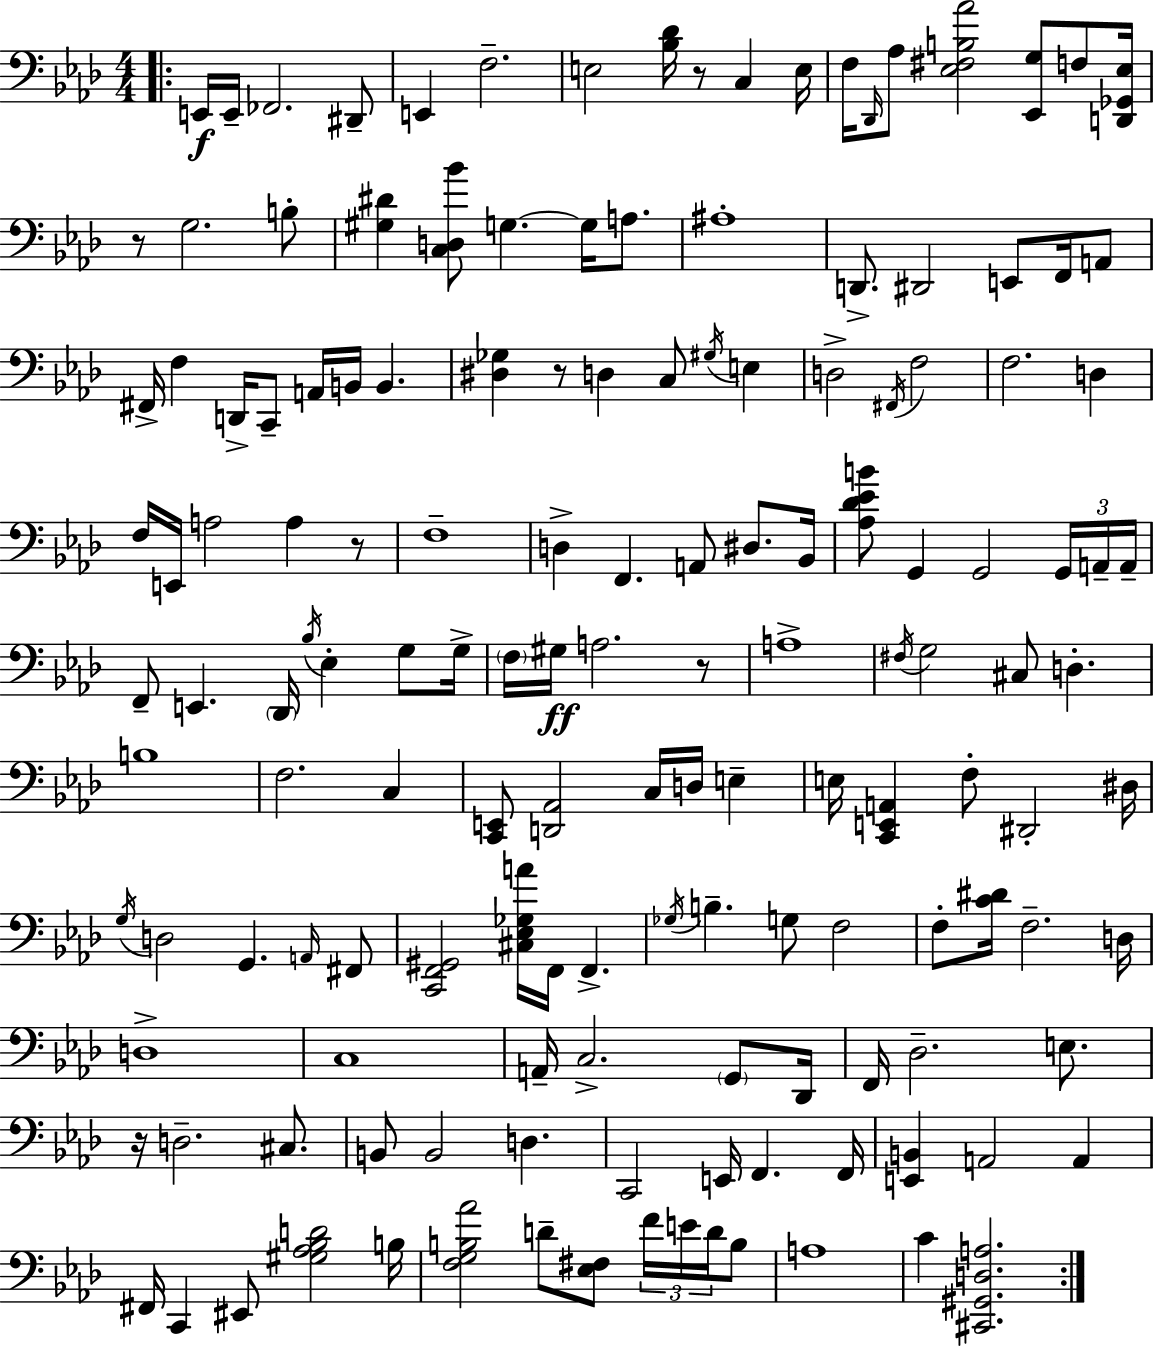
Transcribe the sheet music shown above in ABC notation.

X:1
T:
M:4/4
L:1/8
K:Fm clef=bass
|: !f!=E,,/2 !tenuto!=E,,/2 _F,,6 !tenuto!^D,, | =E,,2 !tenuto!F,6 | =E,4 [B,D]/2 z C,2 =E,/2 | F,/2 {D,,/2} A, [E,^F,=B,A]4 [E,,G,] =F, [=D,,_G,,E,]/2 |
z G,6 .=B, | [^G,^D]2 [C,=D,B] =G,3- =G,/2 =A,3/2 | .^A,8 | !accent!=D,,3/2 ^D,,4 =E,, F,,/2 =A,, |
!accent!^F,,/2 =F,2 !accent!=D,,/2 !tenuto!C,, =A,,/2 =B,,/2 =B,,3 | [^D,_G,]2 z =D,2 C, {/^G,/2} =E,2 | !accent!=D,4 {/^F,,/2} =F,4 | F,6 =D,2 |
F,/2 =E,,/2 =A,4 =A,2 z | !tenuto!F,8 | !accent!=D,2 F,,3 =A,, ^D,3/2 B,,/2 | [A,DE=B] G,,2 G,,4 (3G,,/2 !tenuto!=A,,/2 !tenuto!=A,,/2 |
!tenuto!F,, =E,,3 D,,/2 {/B,/2} ._E,2 G, !accent!G,/2 | F,/2 !ff!^G,/2 =A,6 z | !accent!=A,8 | {/^F,/2} G,4 ^C, .=D,3 |
=B,8 | F,6 C,2 | [C,,=E,,] [=D,,A,,]4 C,/2 =D,/2 !tenuto!=E,2 | =E,/2 [C,,=E,,=A,,]2 .F, .^D,,4 ^D,/2 |
{/G,/2} =D,4 G,,3 {=A,,/2} ^F,, | [C,,F,,^G,,]4 [^C,E,_G,=A]/2 F,,/2 !accent!F,,3 | {/_G,/2} !tenuto!=B,3 =G, F,4 | .F, [C^D]/2 !tenuto!F,6 =D,/2 |
!accent!=D,8 | C,8 | !tenuto!=A,,/2 !accent!C,6 G,, D,,/2 | F,,/2 !tenuto!D,6 =E,3/2 |
z/2 !tenuto!=D,6 ^C,3/2 | =B,, =B,,4 =D,3 | C,,4 =E,,/2 F,,3 F,,/2 | [=E,,=B,,]2 =A,,4 =A,,2 |
^F,,/2 C,,2 ^E,, [^G,A,B,=D]4 =B,/2 | [F,G,=B,A]4 !tenuto!=D [E,^F,] (3=F/2 =E/2 =D/2 =B, | =A,8 | C2 [^C,,^G,,=D,=A,]6 :|